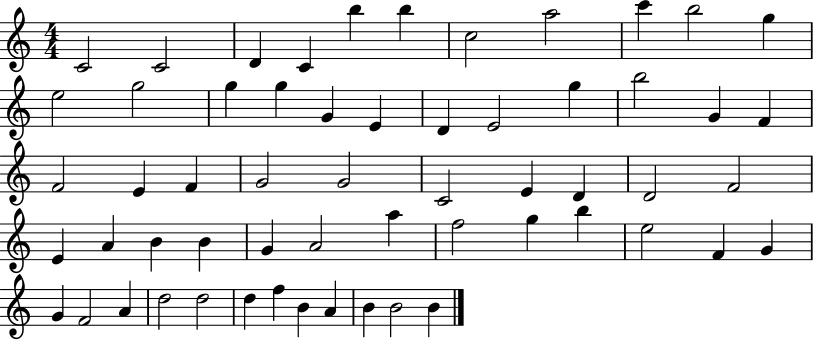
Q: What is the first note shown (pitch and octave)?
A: C4